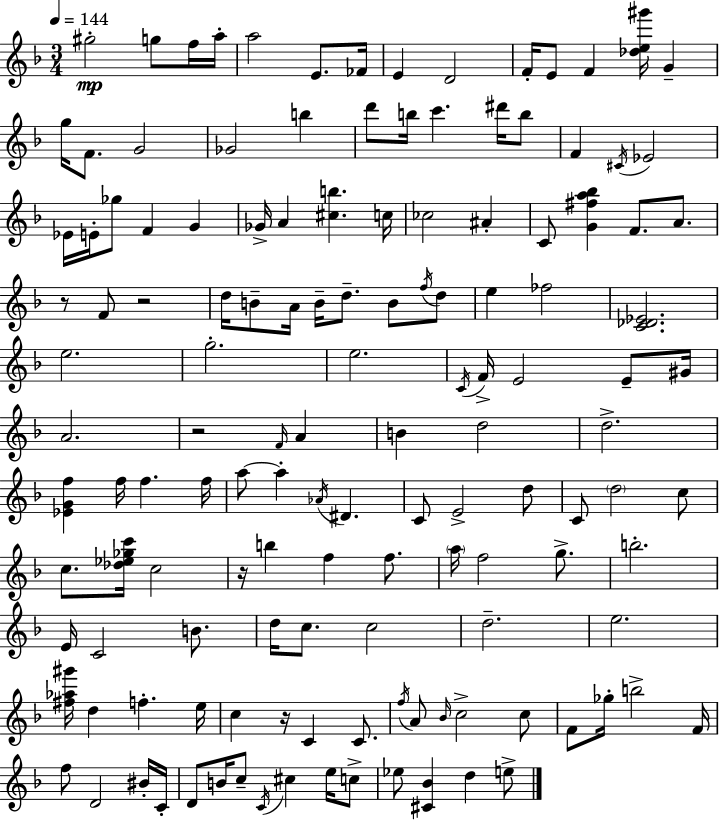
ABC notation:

X:1
T:
M:3/4
L:1/8
Q:1/4=144
K:Dm
!mp!.^g4 =g f/2 .a/2 | a4 E3/2 _F/2 | E2 D4 | .F/2 E F2 [_de^g']/2 !tenuto!=G2 |
g/2 F3/2 G4 | _G4 =b2 | d' =b/2 c'3 ^d'/2 =b | F2 {/^C/2} _E4 |
_E/2 .=E/2 _g F2 =G2 | !accent!_G/2 A2 [^c=b]3 =c/2 | _c4 .^A2 | C [G^fab]2 =F3/2 A3/2 |
z F z4 | d/2 !tenuto!=B A/2 !tenuto!=B/2 !tenuto!d3/2 =B {/f/2} d | e2 _f4 | [C_D_E]6 |
e6 | .g6 | e6 | {/C/2} !accent!F/2 E4 !tenuto!E ^G/2 |
A6 | z4 {F/2} A2 | =B2 d4 | !accent!d6 |
[_EGf]2 f/2 f3 f/2 | a- .a2 {/_A/2} ^D3 | C !accent!E4 d | C d4 c |
c3/2 [_d_e_gc']/2 c4 | z/2 =b2 f2 f3/2 | a/2 f4 !accent!g3/2 | .=b6 |
E/2 C4 =B3/2 | d/2 c3/2 c4 | !tenuto!d6 | e6 |
[^f_a^g']/2 d2 .=f3 e/2 | c2 z/2 C2 C3/2 | {/f/2} A {B/2} !accent!c4 c | F ._g/2 !accent!=b4 F/2 |
f D4 .^B/2 .C/2 | D =B/2 !tenuto!c {/C/2} ^c2 e/2 !accent!=c | _e [^CB]2 d2 !accent!=e |]